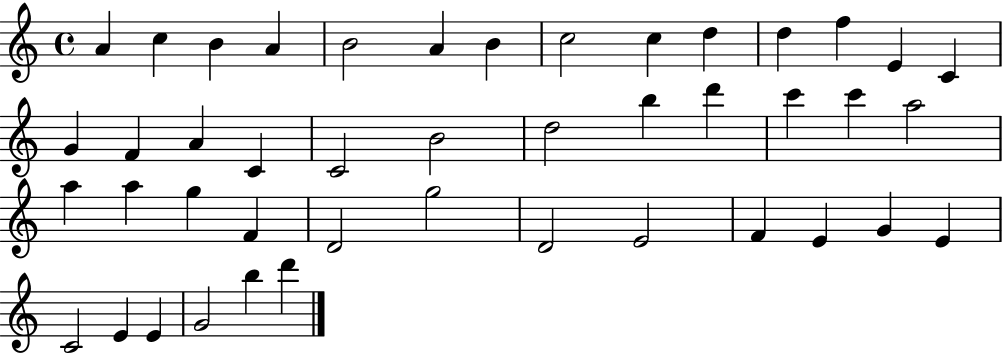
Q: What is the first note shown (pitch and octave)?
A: A4